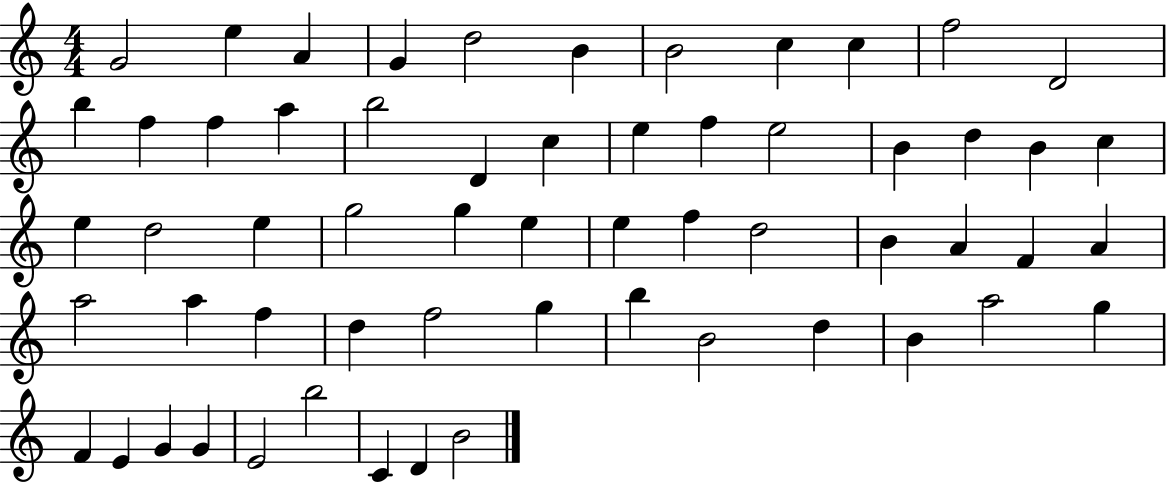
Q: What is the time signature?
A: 4/4